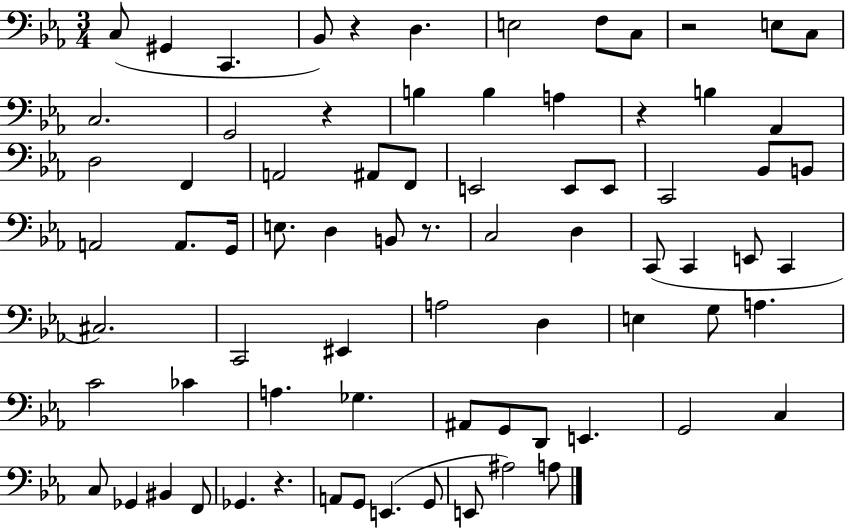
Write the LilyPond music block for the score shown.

{
  \clef bass
  \numericTimeSignature
  \time 3/4
  \key ees \major
  c8( gis,4 c,4. | bes,8) r4 d4. | e2 f8 c8 | r2 e8 c8 | \break c2. | g,2 r4 | b4 b4 a4 | r4 b4 aes,4 | \break d2 f,4 | a,2 ais,8 f,8 | e,2 e,8 e,8 | c,2 bes,8 b,8 | \break a,2 a,8. g,16 | e8. d4 b,8 r8. | c2 d4 | c,8( c,4 e,8 c,4 | \break cis2.) | c,2 eis,4 | a2 d4 | e4 g8 a4. | \break c'2 ces'4 | a4. ges4. | ais,8 g,8 d,8 e,4. | g,2 c4 | \break c8 ges,4 bis,4 f,8 | ges,4. r4. | a,8 g,8 e,4.( g,8 | e,8 ais2) a8 | \break \bar "|."
}